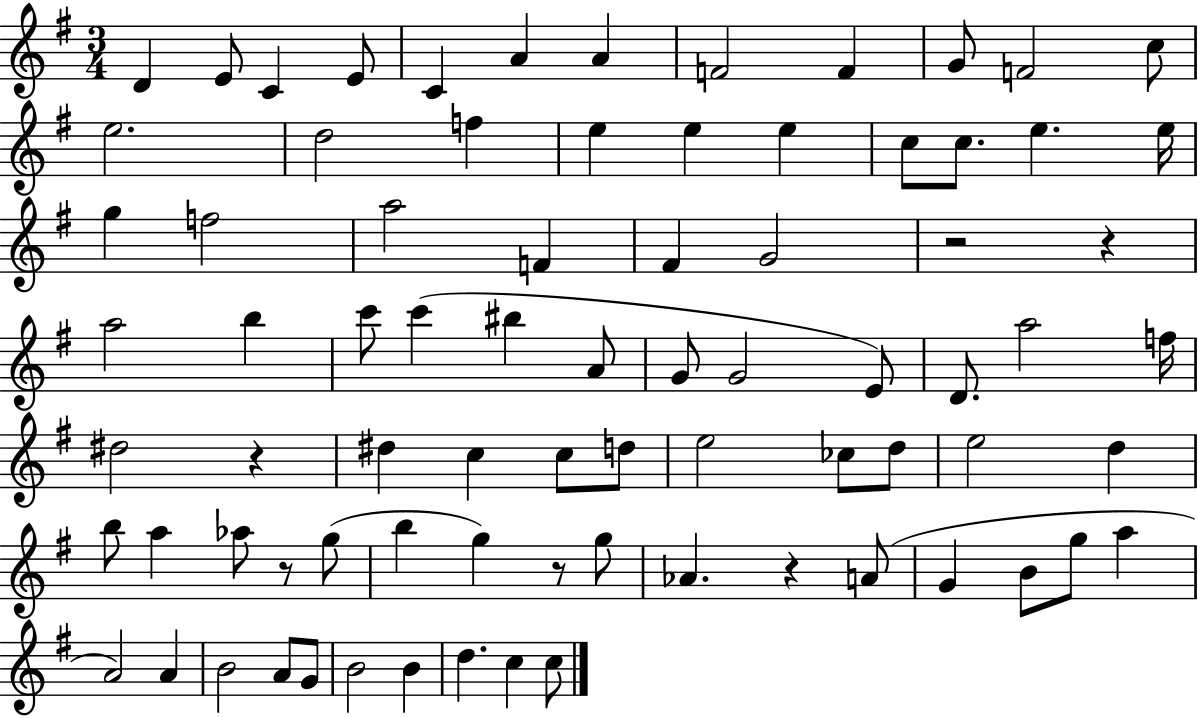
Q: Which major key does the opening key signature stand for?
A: G major